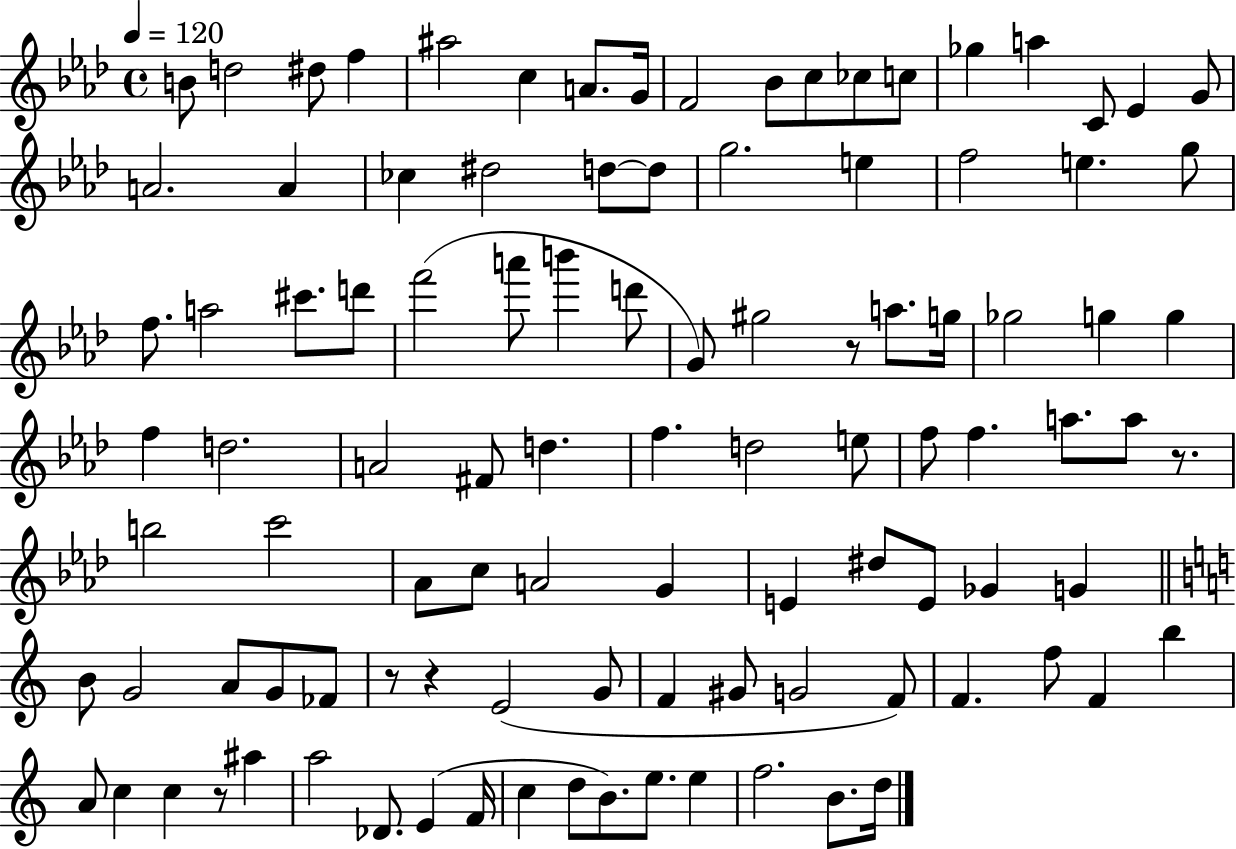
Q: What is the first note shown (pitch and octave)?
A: B4